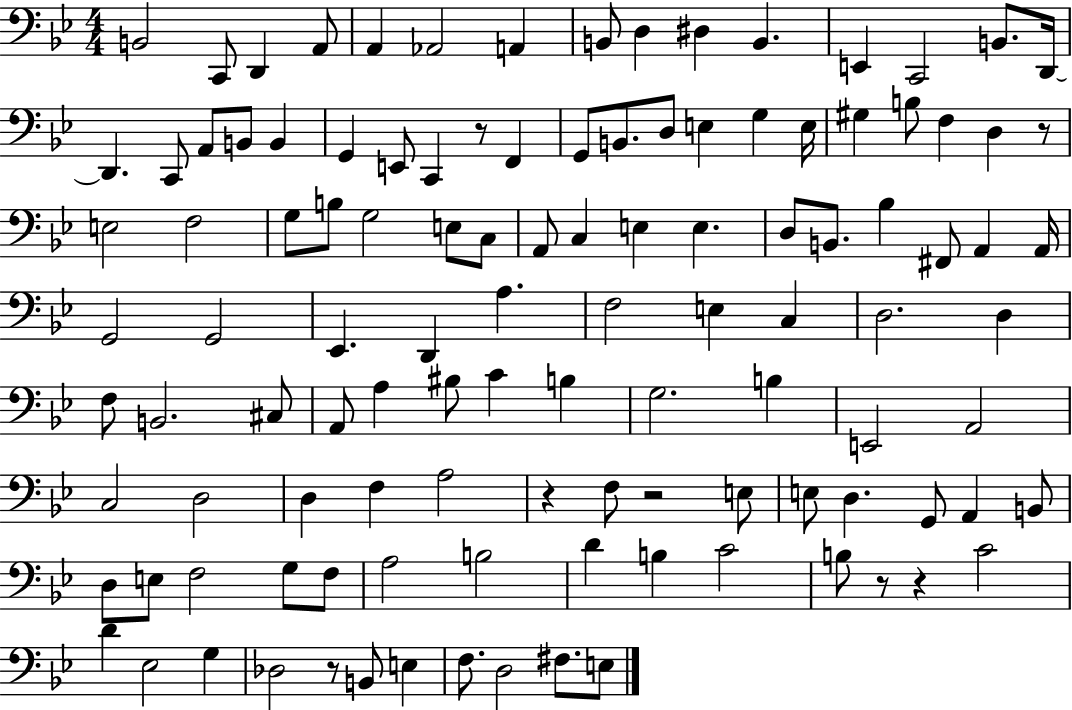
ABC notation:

X:1
T:
M:4/4
L:1/8
K:Bb clef=bass
=B,,4 C,, D,,2 A,, | A,,2 _A,,4 =A,,2 | =B,, D,2 ^D,2 =B,,3 | =E,,2 C,,4 =B,,3/2 D,,/2- |
D,,3 C,, A,, =B,, =B,,2 | G,,2 =E,, C,,2 z F,,2 | G,, =B,,3/2 D, =E,2 G,2 =E,/2 | ^G,2 =B, F,2 D,2 z |
=E,4 F,4 | G, =B, G,4 =E, C, | A,, C,2 =E,2 =E,3 | D, =B,,3/2 _B,2 ^F,, A,,2 A,,/2 |
G,,4 G,,4 | E,,3 D,,2 A,3 | F,4 =E,2 C,2 | D,6 D,2 |
F, =B,,6 ^C, | A,, A,2 ^B, C2 =B,2 | G,6 =B,2 | =E,,4 A,,4 |
C,4 D,4 | D,2 F,2 A,4 | z2 F, z4 =E, | =E, D,3 G,, A,,2 =B,, |
D, =E, F,4 G, F, | A,4 =B,4 | D2 =B,2 C4 | =B, z z2 C4 |
D2 E,4 G,2 | _D,4 z =B,, =E,2 | F,3/2 D,4 ^F,3/2 =E, |]